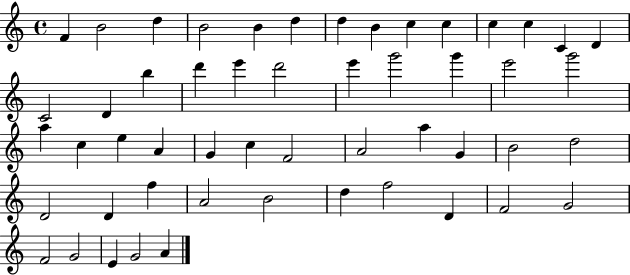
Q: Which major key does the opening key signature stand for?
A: C major